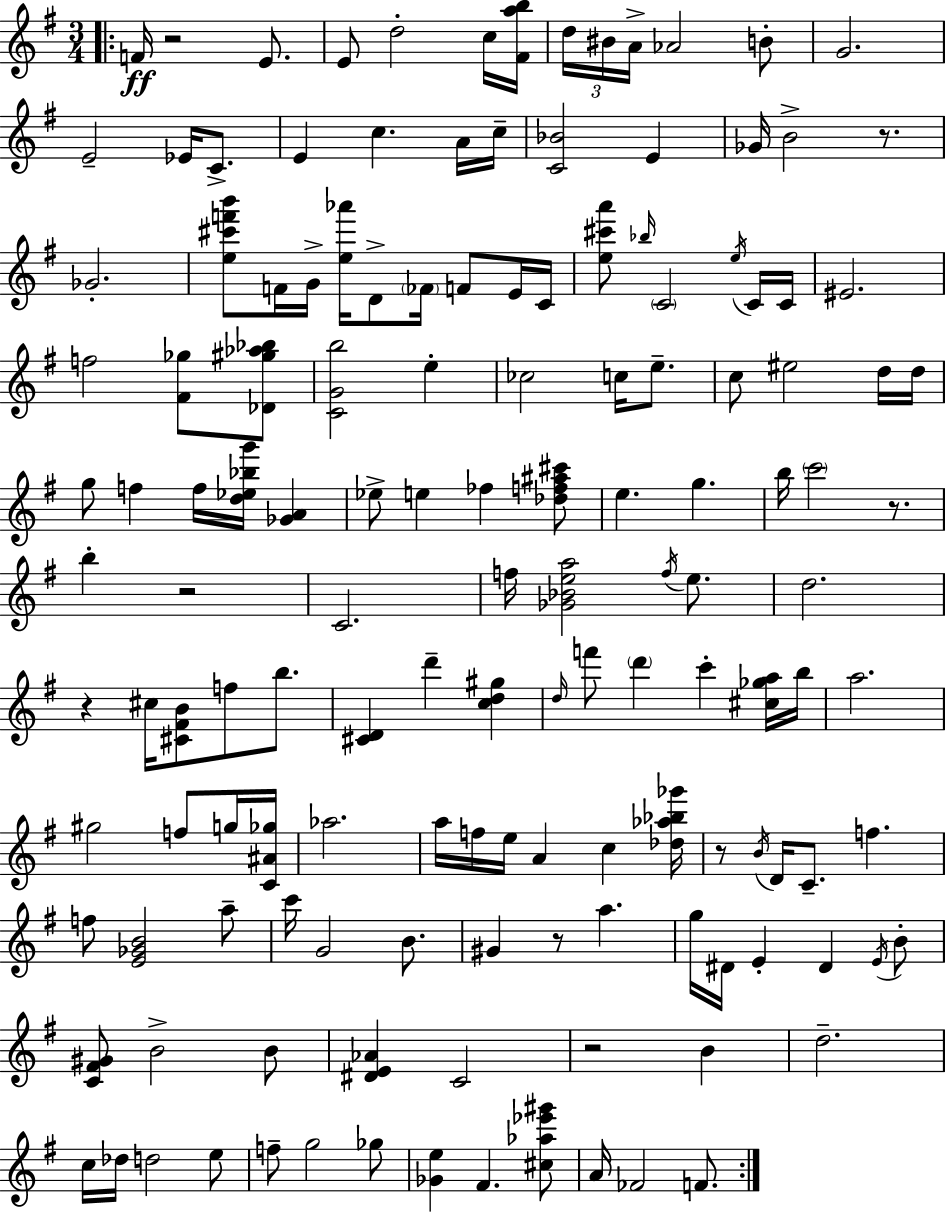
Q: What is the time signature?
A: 3/4